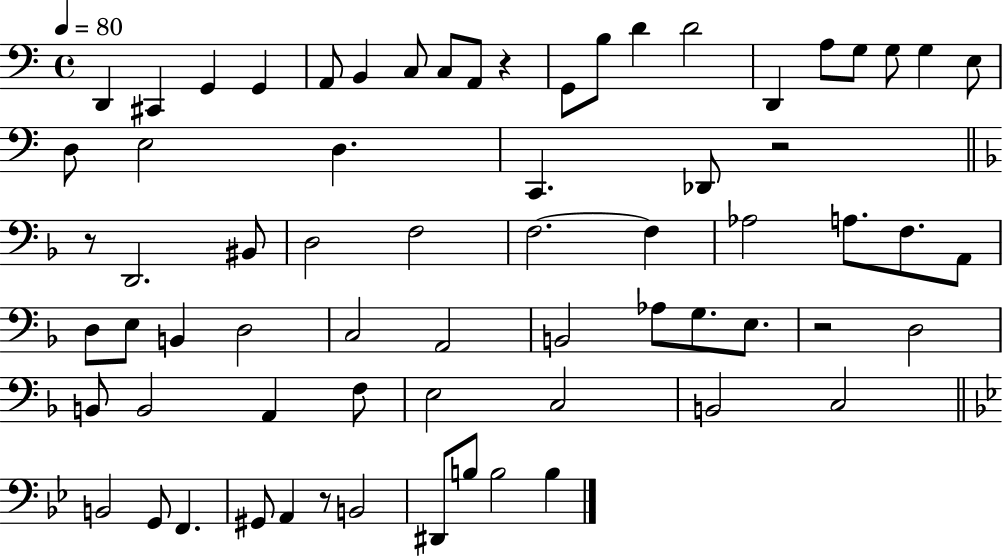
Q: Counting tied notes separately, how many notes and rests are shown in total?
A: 68